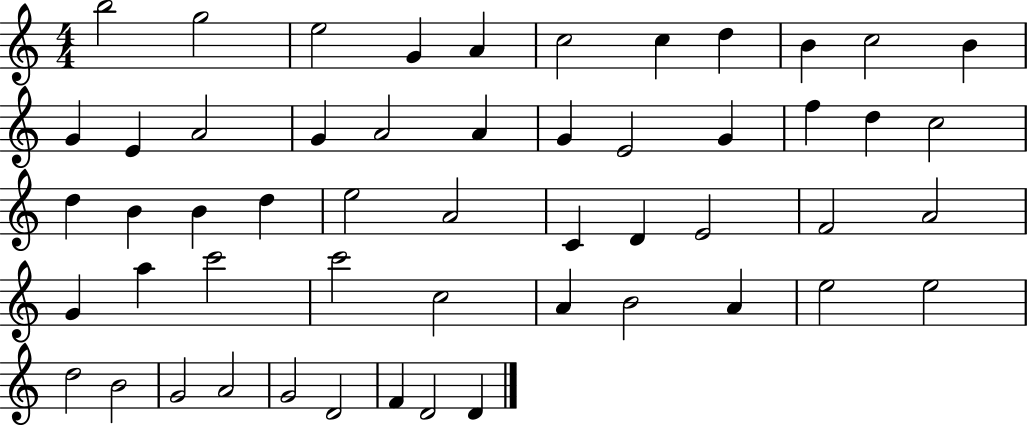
{
  \clef treble
  \numericTimeSignature
  \time 4/4
  \key c \major
  b''2 g''2 | e''2 g'4 a'4 | c''2 c''4 d''4 | b'4 c''2 b'4 | \break g'4 e'4 a'2 | g'4 a'2 a'4 | g'4 e'2 g'4 | f''4 d''4 c''2 | \break d''4 b'4 b'4 d''4 | e''2 a'2 | c'4 d'4 e'2 | f'2 a'2 | \break g'4 a''4 c'''2 | c'''2 c''2 | a'4 b'2 a'4 | e''2 e''2 | \break d''2 b'2 | g'2 a'2 | g'2 d'2 | f'4 d'2 d'4 | \break \bar "|."
}